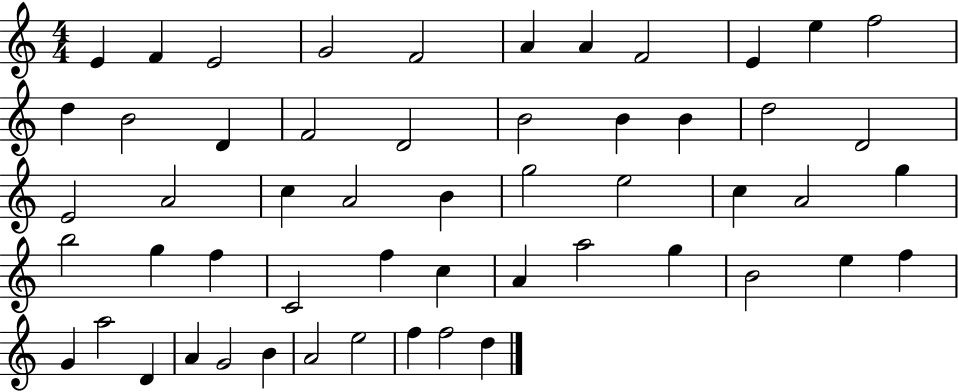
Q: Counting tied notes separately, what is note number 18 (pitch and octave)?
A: B4